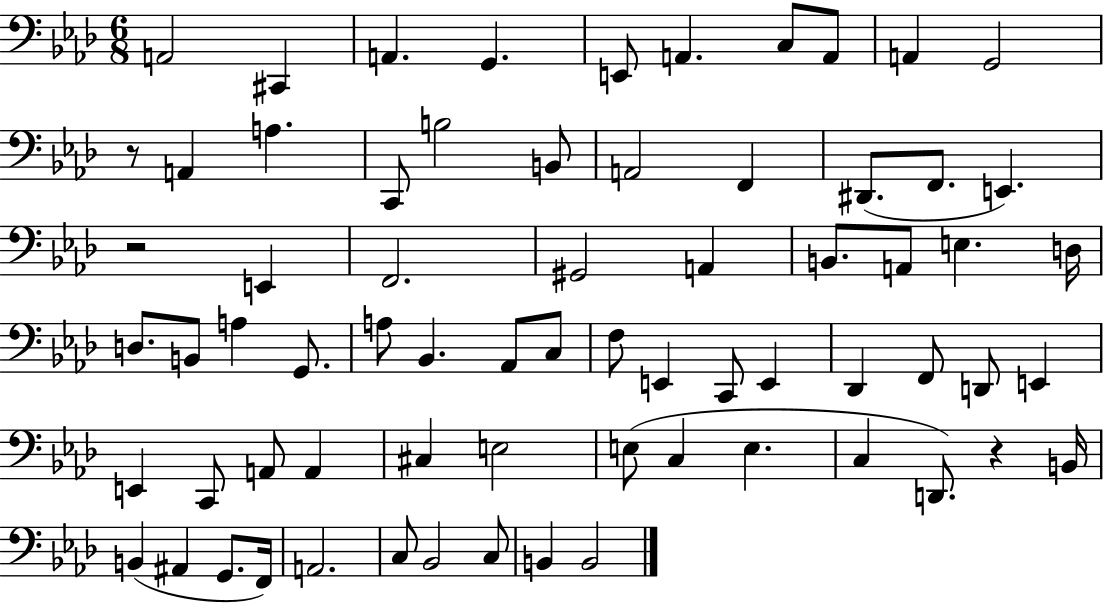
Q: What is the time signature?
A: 6/8